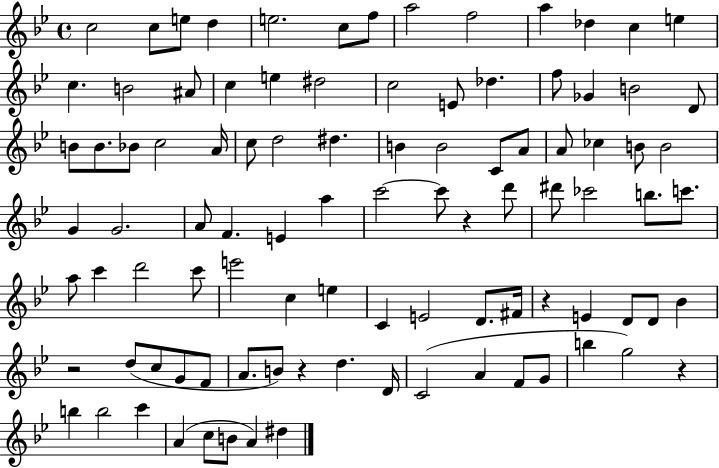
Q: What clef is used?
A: treble